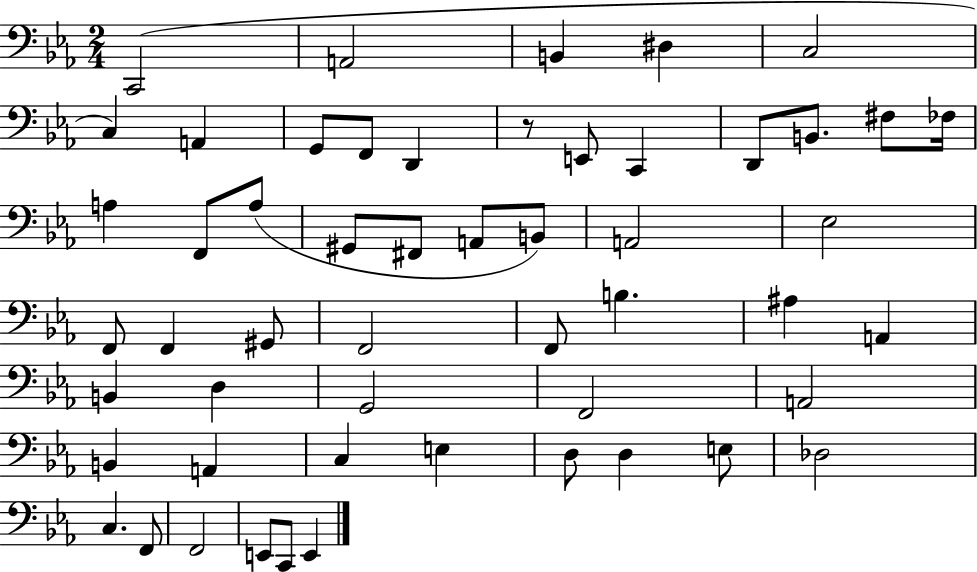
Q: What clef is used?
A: bass